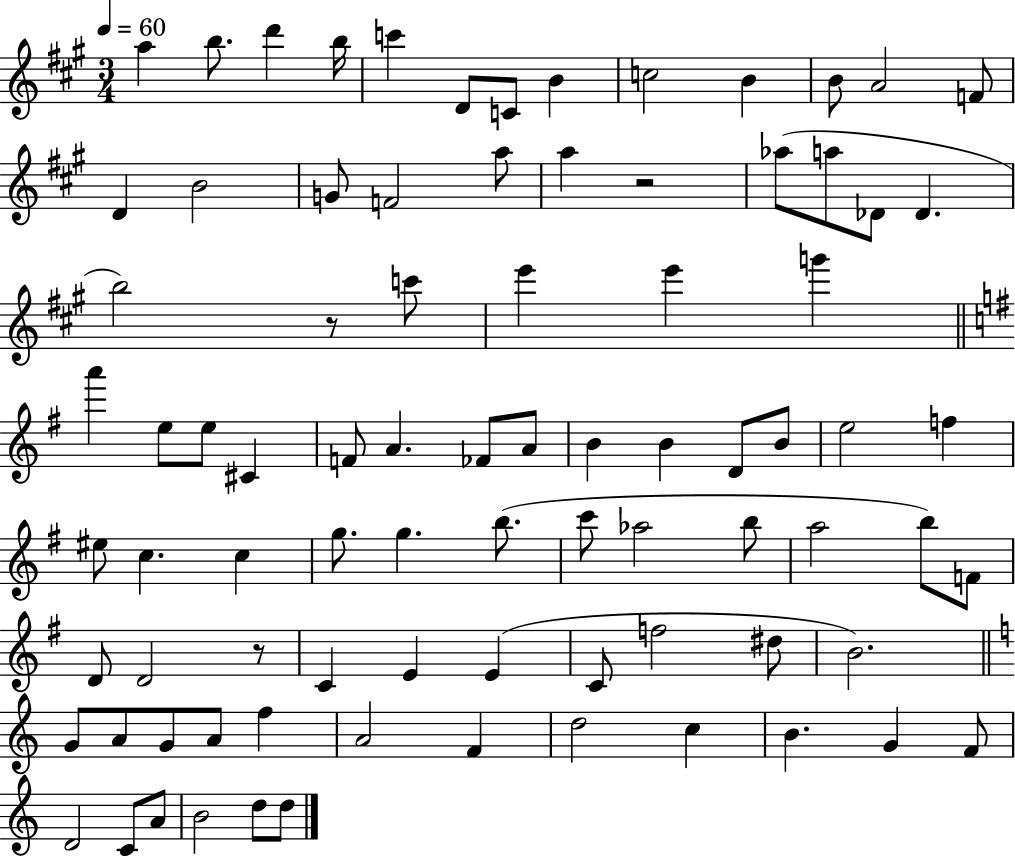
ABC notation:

X:1
T:
M:3/4
L:1/8
Q:1/4=60
K:A
a2 b3/2 d'2 b/2 | =c'2 D =C B2 | =c4 B2 | B A4 =F |
D2 B4 | =G =F4 a | a2 z4 | (_a =a _D _D3 |
b4) z =c' | e'2 e'2 =g'2 ||
K:G
a'2 e e ^C2 | =F A3 _F A | B2 B2 D B | e4 =f2 |
^e c3 c2 | g3/2 g3 (b3/2 | c' _a4 b | a4 b) =F |
D D4 z | C2 E2 (E2 | C =f4 ^d | B6) ||
K:C
G A G A f2 | A4 F2 | d4 c2 | B3 G2 F |
D4 C A | B4 d d |]